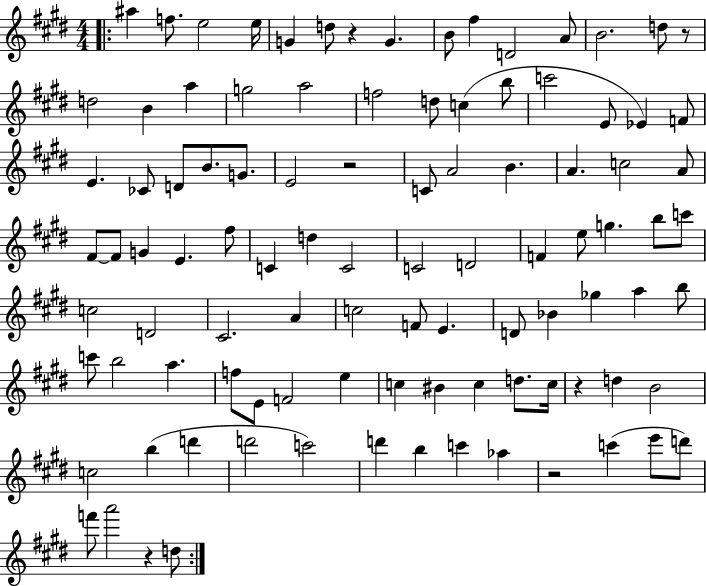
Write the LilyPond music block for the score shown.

{
  \clef treble
  \numericTimeSignature
  \time 4/4
  \key e \major
  \repeat volta 2 { \bar ".|:" ais''4 f''8. e''2 e''16 | g'4 d''8 r4 g'4. | b'8 fis''4 d'2 a'8 | b'2. d''8 r8 | \break d''2 b'4 a''4 | g''2 a''2 | f''2 d''8 c''4( b''8 | c'''2 e'8 ees'4) f'8 | \break e'4. ces'8 d'8 b'8. g'8. | e'2 r2 | c'8 a'2 b'4. | a'4. c''2 a'8 | \break fis'8~ fis'8 g'4 e'4. fis''8 | c'4 d''4 c'2 | c'2 d'2 | f'4 e''8 g''4. b''8 c'''8 | \break c''2 d'2 | cis'2. a'4 | c''2 f'8 e'4. | d'8 bes'4 ges''4 a''4 b''8 | \break c'''8 b''2 a''4. | f''8 e'8 f'2 e''4 | c''4 bis'4 c''4 d''8. c''16 | r4 d''4 b'2 | \break c''2 b''4( d'''4 | d'''2 c'''2) | d'''4 b''4 c'''4 aes''4 | r2 c'''4( e'''8 d'''8) | \break f'''8 a'''2 r4 d''8 | }
}